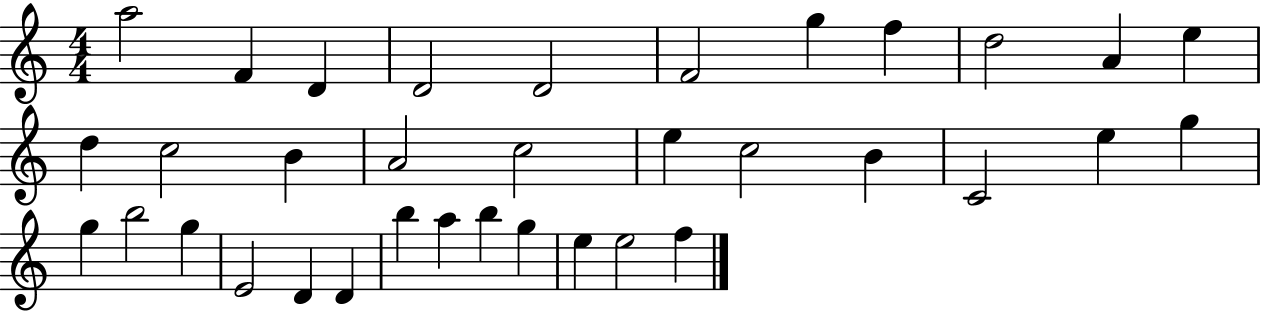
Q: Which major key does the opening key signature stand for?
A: C major